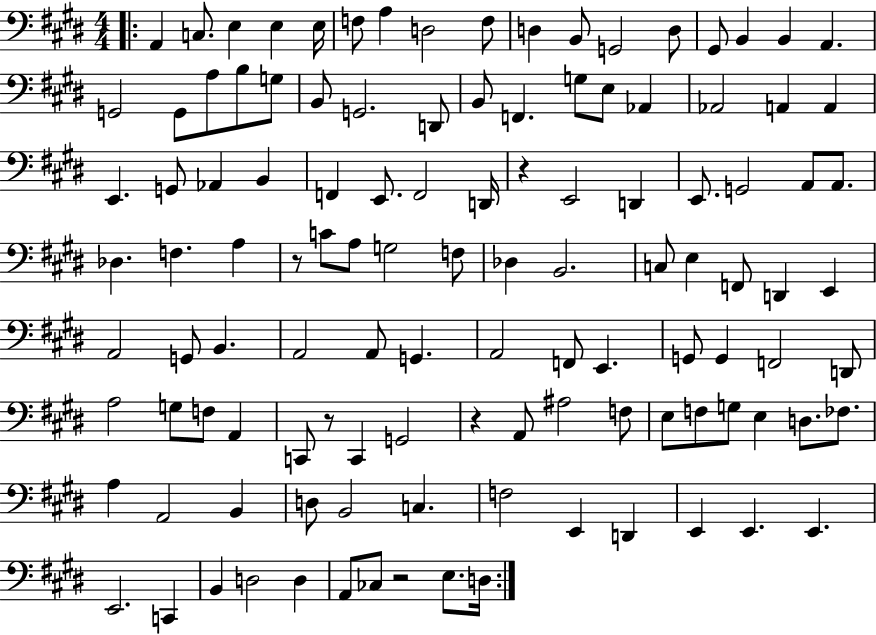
X:1
T:
M:4/4
L:1/8
K:E clef=bass
|: A,,2 =C,3/2 E,2 E,2 E,/2 | =F, A,2 =D,4 =F, | =D,2 B,, =G,,4 =D, | G,, B,,2 B,,2 A,,3 |
=G,,4 =G,, A, B, =G, | B,, =G,,6 =D,, | B,, =F,,3 =G, E, _A,,2 | _A,,4 =A,,2 =A,,2 |
E,,3 =G,, _A,,2 B,,2 | =F,,2 E,,3/2 =F,,4 =D,,/2 | z2 E,,4 =D,,2 | E,,3/2 =G,,4 A,, A,,3/2 |
_D,3 =F,3 A,2 | z =C A, =G,4 =F, | _D,2 B,,6 | =C, E,2 =F,, =D,,2 E,,2 |
A,,4 =G,, B,,3 | A,,4 A,, =G,,3 | A,,4 =F,, E,,3 | =G,, =G,,2 =F,,4 =D,, |
A,4 =G, =F, A,,2 | =C,, z =C,,2 =G,,4 | z2 A,, ^A,4 =F, | E, =F, =G, E,2 =D,3/2 _F,3/2 |
A,2 A,,4 B,,2 | =D, B,,4 =C,3 | =F,4 E,,2 =D,,2 | E,,2 E,,3 E,,3 |
E,,6 =C,,2 | B,,2 =D,4 =D,2 | A,, _C, z4 E,3/2 =D,/2 :|